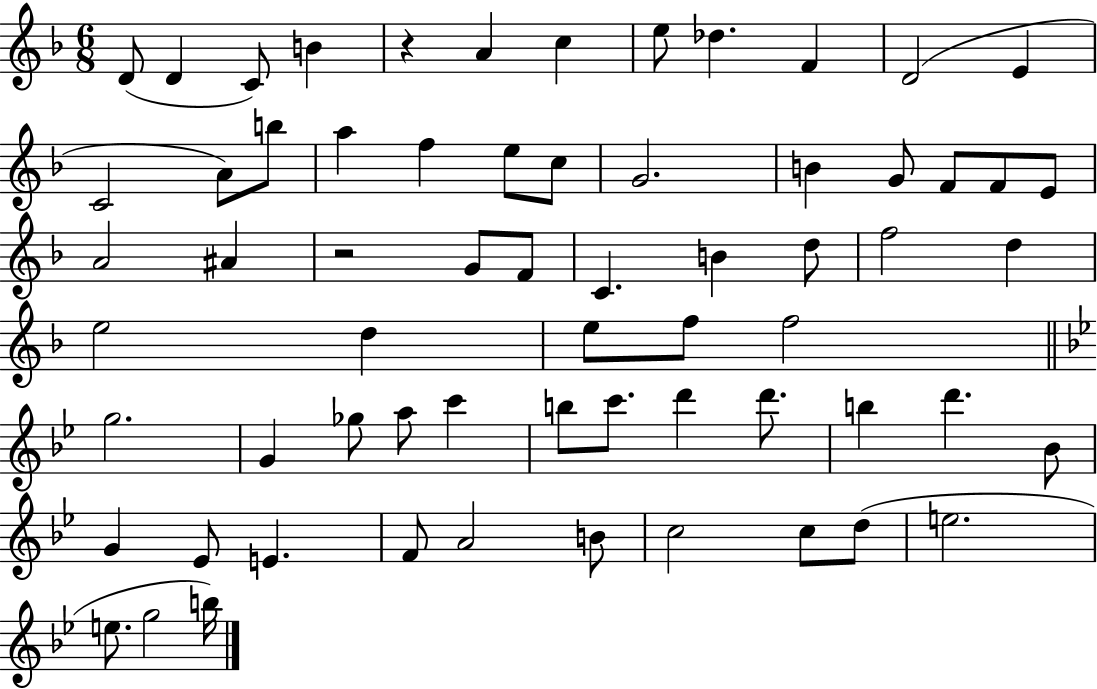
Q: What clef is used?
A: treble